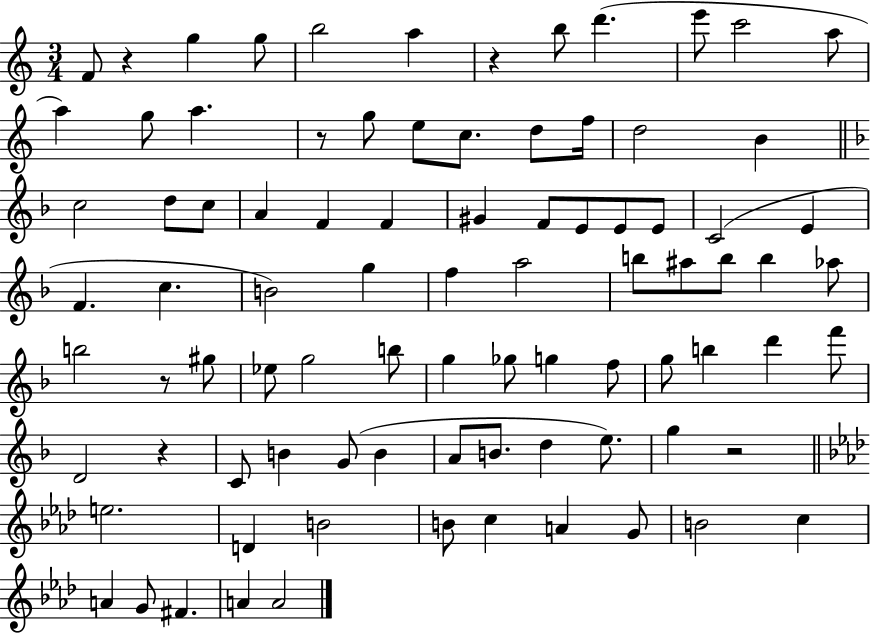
F4/e R/q G5/q G5/e B5/h A5/q R/q B5/e D6/q. E6/e C6/h A5/e A5/q G5/e A5/q. R/e G5/e E5/e C5/e. D5/e F5/s D5/h B4/q C5/h D5/e C5/e A4/q F4/q F4/q G#4/q F4/e E4/e E4/e E4/e C4/h E4/q F4/q. C5/q. B4/h G5/q F5/q A5/h B5/e A#5/e B5/e B5/q Ab5/e B5/h R/e G#5/e Eb5/e G5/h B5/e G5/q Gb5/e G5/q F5/e G5/e B5/q D6/q F6/e D4/h R/q C4/e B4/q G4/e B4/q A4/e B4/e. D5/q E5/e. G5/q R/h E5/h. D4/q B4/h B4/e C5/q A4/q G4/e B4/h C5/q A4/q G4/e F#4/q. A4/q A4/h